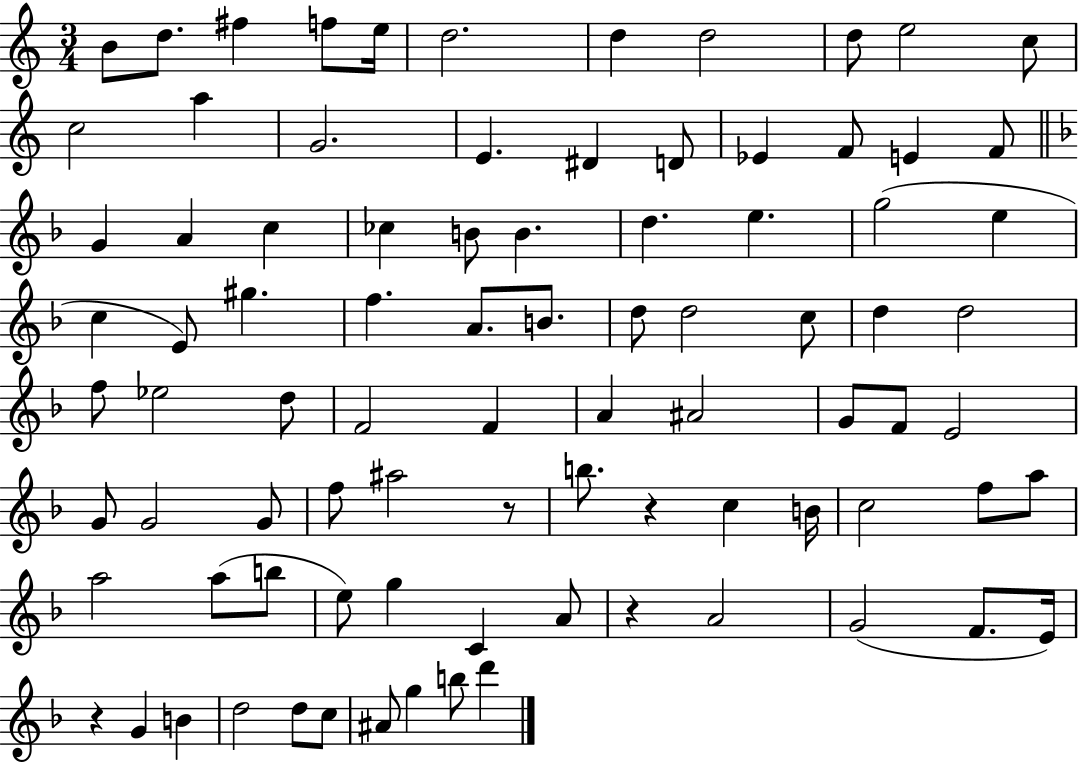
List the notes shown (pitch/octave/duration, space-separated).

B4/e D5/e. F#5/q F5/e E5/s D5/h. D5/q D5/h D5/e E5/h C5/e C5/h A5/q G4/h. E4/q. D#4/q D4/e Eb4/q F4/e E4/q F4/e G4/q A4/q C5/q Cb5/q B4/e B4/q. D5/q. E5/q. G5/h E5/q C5/q E4/e G#5/q. F5/q. A4/e. B4/e. D5/e D5/h C5/e D5/q D5/h F5/e Eb5/h D5/e F4/h F4/q A4/q A#4/h G4/e F4/e E4/h G4/e G4/h G4/e F5/e A#5/h R/e B5/e. R/q C5/q B4/s C5/h F5/e A5/e A5/h A5/e B5/e E5/e G5/q C4/q A4/e R/q A4/h G4/h F4/e. E4/s R/q G4/q B4/q D5/h D5/e C5/e A#4/e G5/q B5/e D6/q